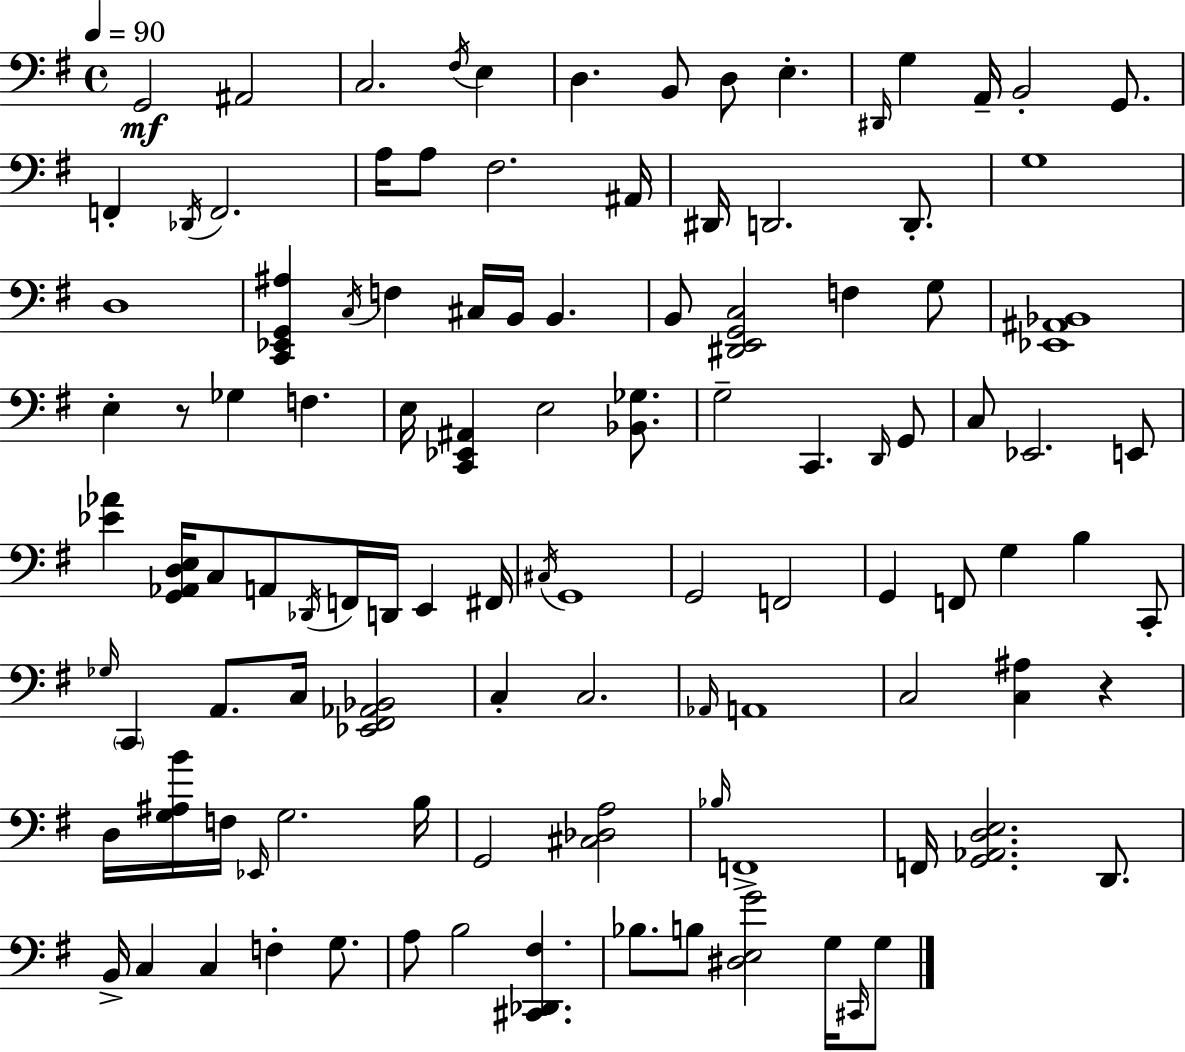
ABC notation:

X:1
T:
M:C
L:1/8
Q:1/4=90
K:G clef=bass
!mf!G,,4 ^A,,4 | C,6 {/F,/2} E,2 | D,3 B,, D, .E,3 | {^D,,/2} G,2 !tenuto!A,,/2 .B,,4 G,,3/2 |
.=F,,2 {/_D,,/2} =F,,6 | A,/2 A, F,6 ^A,,/2 | ^D,,/2 =D,,6 .=D,,3/2 | G,8 |
D,8 | [C,,_E,,G,,^A,]2 {/C,/2} =F,2 ^C,/2 B,,/2 B,,3 | B,, [^D,,E,,G,,C,]4 =F,2 G, | [_E,,^A,,_B,,]8 |
.E,2 z _G,2 =F,3 | E,/2 [C,,_E,,^A,,]2 =E,4 [_B,,_G,]3/2 | !tenuto!G,4 C,,3 {D,,/2} G,, | C, _E,,6 =E,, |
[_E_A]2 [G,,_A,,D,=E,]/2 C, =A,, {/_D,,/2} =F,,/2 =D,,/2 =E,,2 ^F,,/2 | {/^C,/2} G,,8 | G,,4 =F,,4 | G,,2 =F,, G,2 B,2 .C,, |
{_G,/2} C,,2 A,,3/2 C,/2 [_E,,F,,_A,,_B,,]4 | .C,2 C,6 | {_A,,/2} =A,,8 | C,4 [C,^A,]2 z2 |
D,/2 [G,^A,B]/2 =F,/2 {_E,,/2} G,6 B,/2 | G,,4 [^C,_D,A,]4 | {_B,/2} !accent!=F,,8 | =F,,/2 [G,,_A,,D,E,]6 D,,3/2 |
!accent!B,,/2 C,2 C,2 .=F,2 G,3/2 | A, B,4 [^C,,_D,,F,]3 | _B,3/2 =B, [^D,E,G]4 G,/2 {^C,,/2} G, |]